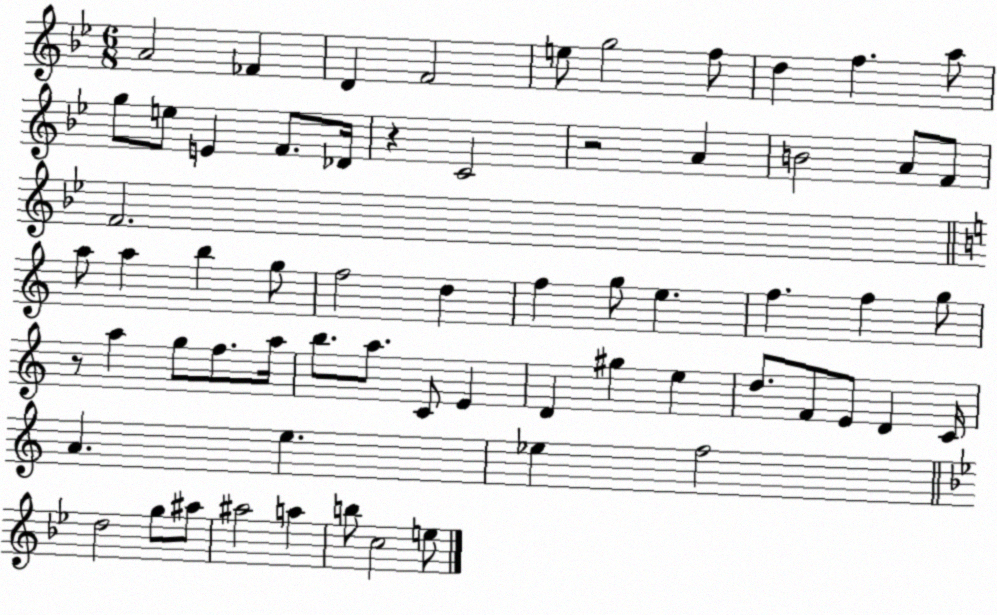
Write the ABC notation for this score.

X:1
T:
M:6/8
L:1/8
K:Bb
A4 _F2 | D2 F4 | =e g4 f | d2 f3 a |
g =e =E2 F3/2 _D/2 | z2 C4 | z4 A2 | =B4 A F |
F6 ||
K:C
a a2 b2 g | f4 d2 | f2 g e3 | f3 f2 g |
z a2 g f3/2 a/2 | b3/2 a3/2 C E2 | D2 ^g2 e2 | d3/2 F E D2 C/2 |
A3 e3 | _e2 f4 ||
K:Gm
d4 g ^a | ^a4 =a2 | =b c4 =e |]